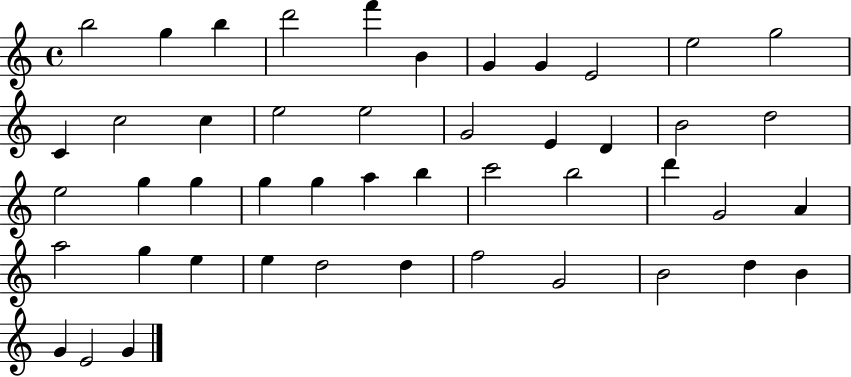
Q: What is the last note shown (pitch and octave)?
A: G4